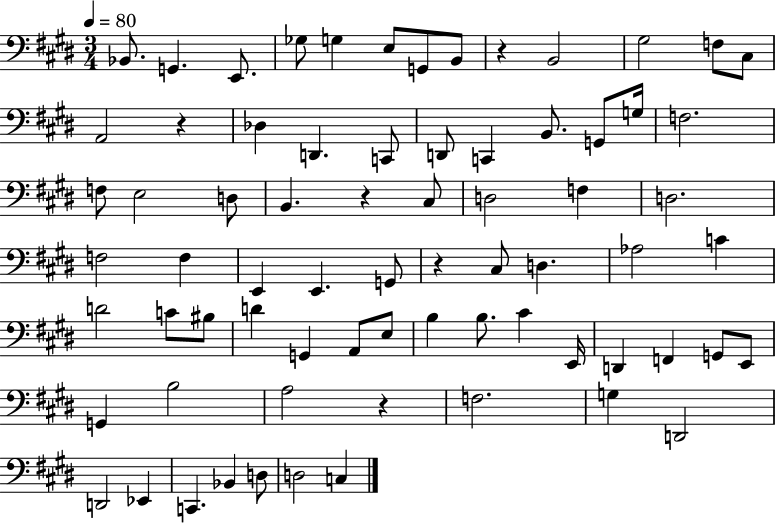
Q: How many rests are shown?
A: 5